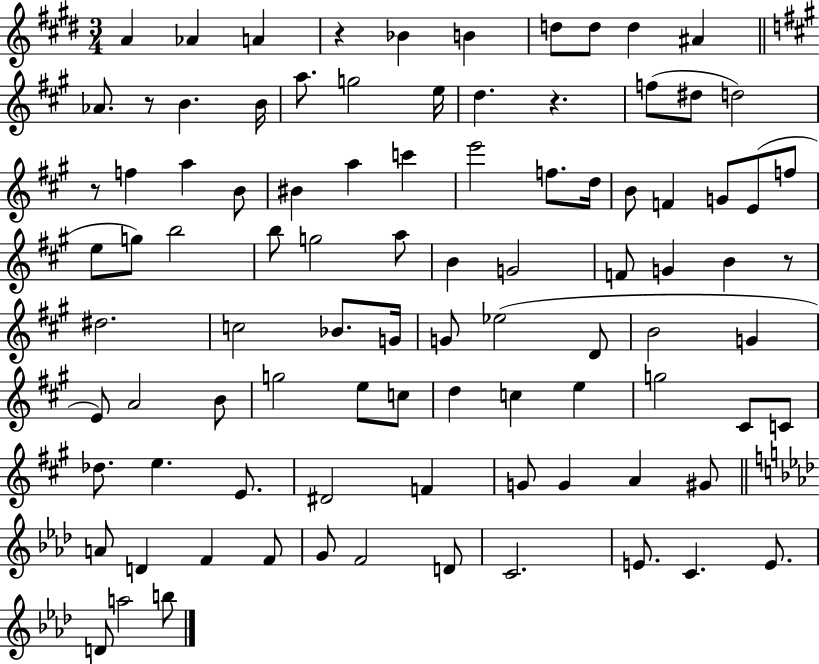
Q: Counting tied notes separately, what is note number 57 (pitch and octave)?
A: G5